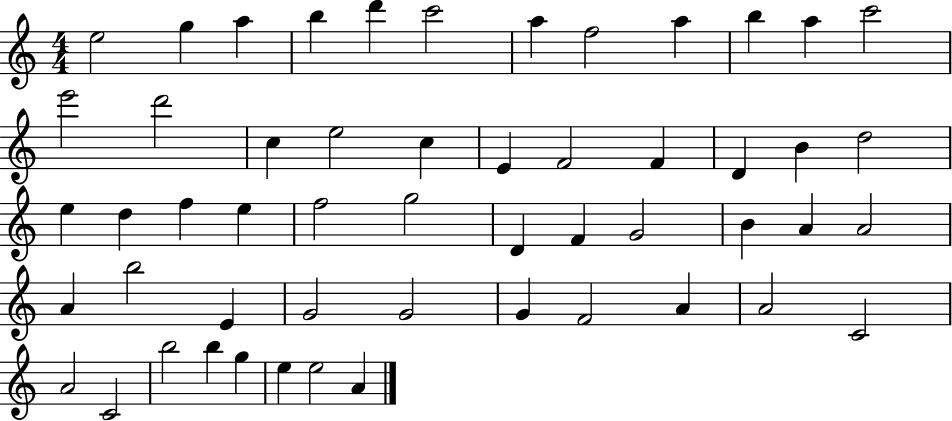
{
  \clef treble
  \numericTimeSignature
  \time 4/4
  \key c \major
  e''2 g''4 a''4 | b''4 d'''4 c'''2 | a''4 f''2 a''4 | b''4 a''4 c'''2 | \break e'''2 d'''2 | c''4 e''2 c''4 | e'4 f'2 f'4 | d'4 b'4 d''2 | \break e''4 d''4 f''4 e''4 | f''2 g''2 | d'4 f'4 g'2 | b'4 a'4 a'2 | \break a'4 b''2 e'4 | g'2 g'2 | g'4 f'2 a'4 | a'2 c'2 | \break a'2 c'2 | b''2 b''4 g''4 | e''4 e''2 a'4 | \bar "|."
}